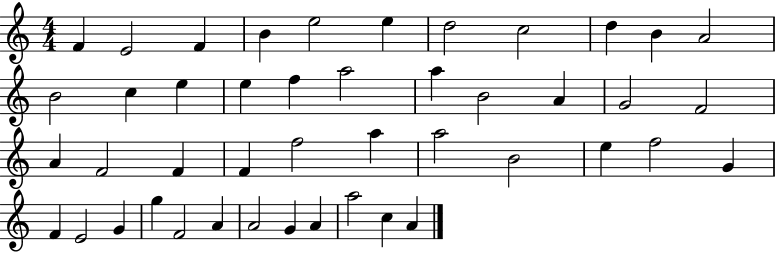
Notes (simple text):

F4/q E4/h F4/q B4/q E5/h E5/q D5/h C5/h D5/q B4/q A4/h B4/h C5/q E5/q E5/q F5/q A5/h A5/q B4/h A4/q G4/h F4/h A4/q F4/h F4/q F4/q F5/h A5/q A5/h B4/h E5/q F5/h G4/q F4/q E4/h G4/q G5/q F4/h A4/q A4/h G4/q A4/q A5/h C5/q A4/q